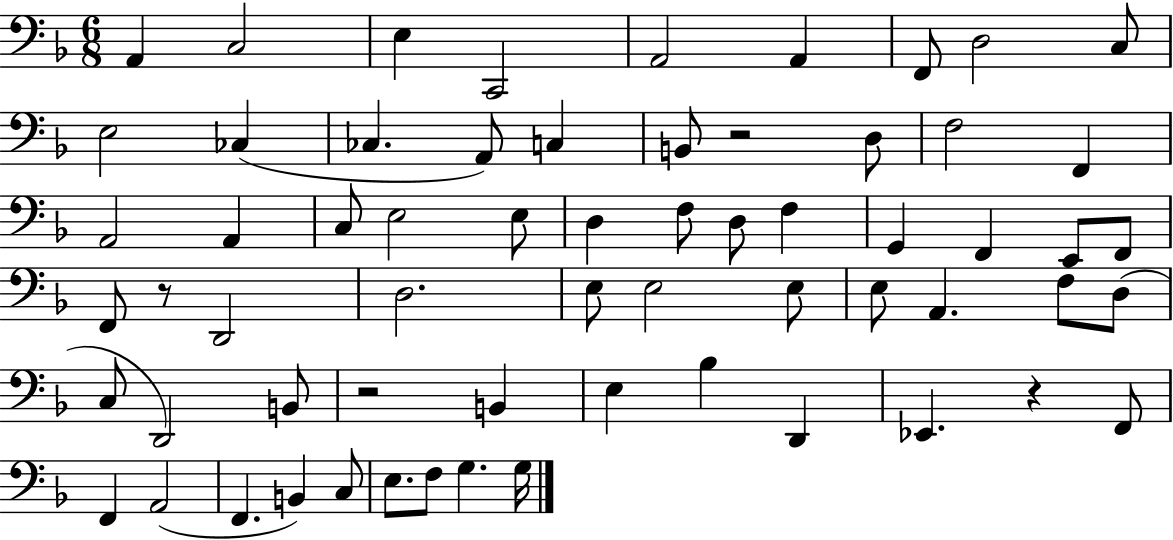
{
  \clef bass
  \numericTimeSignature
  \time 6/8
  \key f \major
  a,4 c2 | e4 c,2 | a,2 a,4 | f,8 d2 c8 | \break e2 ces4( | ces4. a,8) c4 | b,8 r2 d8 | f2 f,4 | \break a,2 a,4 | c8 e2 e8 | d4 f8 d8 f4 | g,4 f,4 e,8 f,8 | \break f,8 r8 d,2 | d2. | e8 e2 e8 | e8 a,4. f8 d8( | \break c8 d,2) b,8 | r2 b,4 | e4 bes4 d,4 | ees,4. r4 f,8 | \break f,4 a,2( | f,4. b,4) c8 | e8. f8 g4. g16 | \bar "|."
}